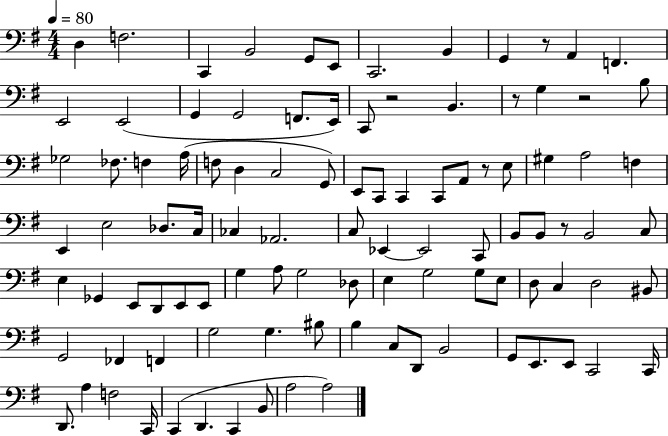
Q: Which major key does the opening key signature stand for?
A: G major